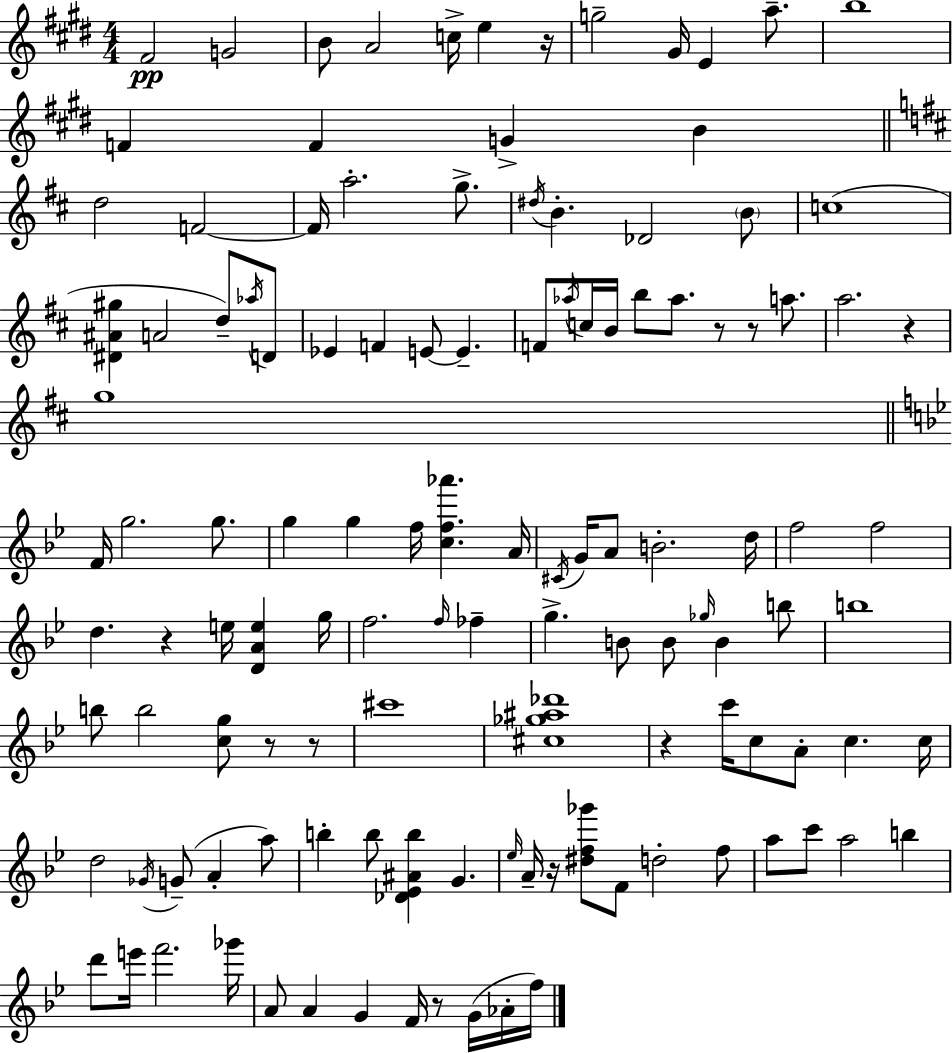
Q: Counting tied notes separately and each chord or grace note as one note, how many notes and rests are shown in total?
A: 122